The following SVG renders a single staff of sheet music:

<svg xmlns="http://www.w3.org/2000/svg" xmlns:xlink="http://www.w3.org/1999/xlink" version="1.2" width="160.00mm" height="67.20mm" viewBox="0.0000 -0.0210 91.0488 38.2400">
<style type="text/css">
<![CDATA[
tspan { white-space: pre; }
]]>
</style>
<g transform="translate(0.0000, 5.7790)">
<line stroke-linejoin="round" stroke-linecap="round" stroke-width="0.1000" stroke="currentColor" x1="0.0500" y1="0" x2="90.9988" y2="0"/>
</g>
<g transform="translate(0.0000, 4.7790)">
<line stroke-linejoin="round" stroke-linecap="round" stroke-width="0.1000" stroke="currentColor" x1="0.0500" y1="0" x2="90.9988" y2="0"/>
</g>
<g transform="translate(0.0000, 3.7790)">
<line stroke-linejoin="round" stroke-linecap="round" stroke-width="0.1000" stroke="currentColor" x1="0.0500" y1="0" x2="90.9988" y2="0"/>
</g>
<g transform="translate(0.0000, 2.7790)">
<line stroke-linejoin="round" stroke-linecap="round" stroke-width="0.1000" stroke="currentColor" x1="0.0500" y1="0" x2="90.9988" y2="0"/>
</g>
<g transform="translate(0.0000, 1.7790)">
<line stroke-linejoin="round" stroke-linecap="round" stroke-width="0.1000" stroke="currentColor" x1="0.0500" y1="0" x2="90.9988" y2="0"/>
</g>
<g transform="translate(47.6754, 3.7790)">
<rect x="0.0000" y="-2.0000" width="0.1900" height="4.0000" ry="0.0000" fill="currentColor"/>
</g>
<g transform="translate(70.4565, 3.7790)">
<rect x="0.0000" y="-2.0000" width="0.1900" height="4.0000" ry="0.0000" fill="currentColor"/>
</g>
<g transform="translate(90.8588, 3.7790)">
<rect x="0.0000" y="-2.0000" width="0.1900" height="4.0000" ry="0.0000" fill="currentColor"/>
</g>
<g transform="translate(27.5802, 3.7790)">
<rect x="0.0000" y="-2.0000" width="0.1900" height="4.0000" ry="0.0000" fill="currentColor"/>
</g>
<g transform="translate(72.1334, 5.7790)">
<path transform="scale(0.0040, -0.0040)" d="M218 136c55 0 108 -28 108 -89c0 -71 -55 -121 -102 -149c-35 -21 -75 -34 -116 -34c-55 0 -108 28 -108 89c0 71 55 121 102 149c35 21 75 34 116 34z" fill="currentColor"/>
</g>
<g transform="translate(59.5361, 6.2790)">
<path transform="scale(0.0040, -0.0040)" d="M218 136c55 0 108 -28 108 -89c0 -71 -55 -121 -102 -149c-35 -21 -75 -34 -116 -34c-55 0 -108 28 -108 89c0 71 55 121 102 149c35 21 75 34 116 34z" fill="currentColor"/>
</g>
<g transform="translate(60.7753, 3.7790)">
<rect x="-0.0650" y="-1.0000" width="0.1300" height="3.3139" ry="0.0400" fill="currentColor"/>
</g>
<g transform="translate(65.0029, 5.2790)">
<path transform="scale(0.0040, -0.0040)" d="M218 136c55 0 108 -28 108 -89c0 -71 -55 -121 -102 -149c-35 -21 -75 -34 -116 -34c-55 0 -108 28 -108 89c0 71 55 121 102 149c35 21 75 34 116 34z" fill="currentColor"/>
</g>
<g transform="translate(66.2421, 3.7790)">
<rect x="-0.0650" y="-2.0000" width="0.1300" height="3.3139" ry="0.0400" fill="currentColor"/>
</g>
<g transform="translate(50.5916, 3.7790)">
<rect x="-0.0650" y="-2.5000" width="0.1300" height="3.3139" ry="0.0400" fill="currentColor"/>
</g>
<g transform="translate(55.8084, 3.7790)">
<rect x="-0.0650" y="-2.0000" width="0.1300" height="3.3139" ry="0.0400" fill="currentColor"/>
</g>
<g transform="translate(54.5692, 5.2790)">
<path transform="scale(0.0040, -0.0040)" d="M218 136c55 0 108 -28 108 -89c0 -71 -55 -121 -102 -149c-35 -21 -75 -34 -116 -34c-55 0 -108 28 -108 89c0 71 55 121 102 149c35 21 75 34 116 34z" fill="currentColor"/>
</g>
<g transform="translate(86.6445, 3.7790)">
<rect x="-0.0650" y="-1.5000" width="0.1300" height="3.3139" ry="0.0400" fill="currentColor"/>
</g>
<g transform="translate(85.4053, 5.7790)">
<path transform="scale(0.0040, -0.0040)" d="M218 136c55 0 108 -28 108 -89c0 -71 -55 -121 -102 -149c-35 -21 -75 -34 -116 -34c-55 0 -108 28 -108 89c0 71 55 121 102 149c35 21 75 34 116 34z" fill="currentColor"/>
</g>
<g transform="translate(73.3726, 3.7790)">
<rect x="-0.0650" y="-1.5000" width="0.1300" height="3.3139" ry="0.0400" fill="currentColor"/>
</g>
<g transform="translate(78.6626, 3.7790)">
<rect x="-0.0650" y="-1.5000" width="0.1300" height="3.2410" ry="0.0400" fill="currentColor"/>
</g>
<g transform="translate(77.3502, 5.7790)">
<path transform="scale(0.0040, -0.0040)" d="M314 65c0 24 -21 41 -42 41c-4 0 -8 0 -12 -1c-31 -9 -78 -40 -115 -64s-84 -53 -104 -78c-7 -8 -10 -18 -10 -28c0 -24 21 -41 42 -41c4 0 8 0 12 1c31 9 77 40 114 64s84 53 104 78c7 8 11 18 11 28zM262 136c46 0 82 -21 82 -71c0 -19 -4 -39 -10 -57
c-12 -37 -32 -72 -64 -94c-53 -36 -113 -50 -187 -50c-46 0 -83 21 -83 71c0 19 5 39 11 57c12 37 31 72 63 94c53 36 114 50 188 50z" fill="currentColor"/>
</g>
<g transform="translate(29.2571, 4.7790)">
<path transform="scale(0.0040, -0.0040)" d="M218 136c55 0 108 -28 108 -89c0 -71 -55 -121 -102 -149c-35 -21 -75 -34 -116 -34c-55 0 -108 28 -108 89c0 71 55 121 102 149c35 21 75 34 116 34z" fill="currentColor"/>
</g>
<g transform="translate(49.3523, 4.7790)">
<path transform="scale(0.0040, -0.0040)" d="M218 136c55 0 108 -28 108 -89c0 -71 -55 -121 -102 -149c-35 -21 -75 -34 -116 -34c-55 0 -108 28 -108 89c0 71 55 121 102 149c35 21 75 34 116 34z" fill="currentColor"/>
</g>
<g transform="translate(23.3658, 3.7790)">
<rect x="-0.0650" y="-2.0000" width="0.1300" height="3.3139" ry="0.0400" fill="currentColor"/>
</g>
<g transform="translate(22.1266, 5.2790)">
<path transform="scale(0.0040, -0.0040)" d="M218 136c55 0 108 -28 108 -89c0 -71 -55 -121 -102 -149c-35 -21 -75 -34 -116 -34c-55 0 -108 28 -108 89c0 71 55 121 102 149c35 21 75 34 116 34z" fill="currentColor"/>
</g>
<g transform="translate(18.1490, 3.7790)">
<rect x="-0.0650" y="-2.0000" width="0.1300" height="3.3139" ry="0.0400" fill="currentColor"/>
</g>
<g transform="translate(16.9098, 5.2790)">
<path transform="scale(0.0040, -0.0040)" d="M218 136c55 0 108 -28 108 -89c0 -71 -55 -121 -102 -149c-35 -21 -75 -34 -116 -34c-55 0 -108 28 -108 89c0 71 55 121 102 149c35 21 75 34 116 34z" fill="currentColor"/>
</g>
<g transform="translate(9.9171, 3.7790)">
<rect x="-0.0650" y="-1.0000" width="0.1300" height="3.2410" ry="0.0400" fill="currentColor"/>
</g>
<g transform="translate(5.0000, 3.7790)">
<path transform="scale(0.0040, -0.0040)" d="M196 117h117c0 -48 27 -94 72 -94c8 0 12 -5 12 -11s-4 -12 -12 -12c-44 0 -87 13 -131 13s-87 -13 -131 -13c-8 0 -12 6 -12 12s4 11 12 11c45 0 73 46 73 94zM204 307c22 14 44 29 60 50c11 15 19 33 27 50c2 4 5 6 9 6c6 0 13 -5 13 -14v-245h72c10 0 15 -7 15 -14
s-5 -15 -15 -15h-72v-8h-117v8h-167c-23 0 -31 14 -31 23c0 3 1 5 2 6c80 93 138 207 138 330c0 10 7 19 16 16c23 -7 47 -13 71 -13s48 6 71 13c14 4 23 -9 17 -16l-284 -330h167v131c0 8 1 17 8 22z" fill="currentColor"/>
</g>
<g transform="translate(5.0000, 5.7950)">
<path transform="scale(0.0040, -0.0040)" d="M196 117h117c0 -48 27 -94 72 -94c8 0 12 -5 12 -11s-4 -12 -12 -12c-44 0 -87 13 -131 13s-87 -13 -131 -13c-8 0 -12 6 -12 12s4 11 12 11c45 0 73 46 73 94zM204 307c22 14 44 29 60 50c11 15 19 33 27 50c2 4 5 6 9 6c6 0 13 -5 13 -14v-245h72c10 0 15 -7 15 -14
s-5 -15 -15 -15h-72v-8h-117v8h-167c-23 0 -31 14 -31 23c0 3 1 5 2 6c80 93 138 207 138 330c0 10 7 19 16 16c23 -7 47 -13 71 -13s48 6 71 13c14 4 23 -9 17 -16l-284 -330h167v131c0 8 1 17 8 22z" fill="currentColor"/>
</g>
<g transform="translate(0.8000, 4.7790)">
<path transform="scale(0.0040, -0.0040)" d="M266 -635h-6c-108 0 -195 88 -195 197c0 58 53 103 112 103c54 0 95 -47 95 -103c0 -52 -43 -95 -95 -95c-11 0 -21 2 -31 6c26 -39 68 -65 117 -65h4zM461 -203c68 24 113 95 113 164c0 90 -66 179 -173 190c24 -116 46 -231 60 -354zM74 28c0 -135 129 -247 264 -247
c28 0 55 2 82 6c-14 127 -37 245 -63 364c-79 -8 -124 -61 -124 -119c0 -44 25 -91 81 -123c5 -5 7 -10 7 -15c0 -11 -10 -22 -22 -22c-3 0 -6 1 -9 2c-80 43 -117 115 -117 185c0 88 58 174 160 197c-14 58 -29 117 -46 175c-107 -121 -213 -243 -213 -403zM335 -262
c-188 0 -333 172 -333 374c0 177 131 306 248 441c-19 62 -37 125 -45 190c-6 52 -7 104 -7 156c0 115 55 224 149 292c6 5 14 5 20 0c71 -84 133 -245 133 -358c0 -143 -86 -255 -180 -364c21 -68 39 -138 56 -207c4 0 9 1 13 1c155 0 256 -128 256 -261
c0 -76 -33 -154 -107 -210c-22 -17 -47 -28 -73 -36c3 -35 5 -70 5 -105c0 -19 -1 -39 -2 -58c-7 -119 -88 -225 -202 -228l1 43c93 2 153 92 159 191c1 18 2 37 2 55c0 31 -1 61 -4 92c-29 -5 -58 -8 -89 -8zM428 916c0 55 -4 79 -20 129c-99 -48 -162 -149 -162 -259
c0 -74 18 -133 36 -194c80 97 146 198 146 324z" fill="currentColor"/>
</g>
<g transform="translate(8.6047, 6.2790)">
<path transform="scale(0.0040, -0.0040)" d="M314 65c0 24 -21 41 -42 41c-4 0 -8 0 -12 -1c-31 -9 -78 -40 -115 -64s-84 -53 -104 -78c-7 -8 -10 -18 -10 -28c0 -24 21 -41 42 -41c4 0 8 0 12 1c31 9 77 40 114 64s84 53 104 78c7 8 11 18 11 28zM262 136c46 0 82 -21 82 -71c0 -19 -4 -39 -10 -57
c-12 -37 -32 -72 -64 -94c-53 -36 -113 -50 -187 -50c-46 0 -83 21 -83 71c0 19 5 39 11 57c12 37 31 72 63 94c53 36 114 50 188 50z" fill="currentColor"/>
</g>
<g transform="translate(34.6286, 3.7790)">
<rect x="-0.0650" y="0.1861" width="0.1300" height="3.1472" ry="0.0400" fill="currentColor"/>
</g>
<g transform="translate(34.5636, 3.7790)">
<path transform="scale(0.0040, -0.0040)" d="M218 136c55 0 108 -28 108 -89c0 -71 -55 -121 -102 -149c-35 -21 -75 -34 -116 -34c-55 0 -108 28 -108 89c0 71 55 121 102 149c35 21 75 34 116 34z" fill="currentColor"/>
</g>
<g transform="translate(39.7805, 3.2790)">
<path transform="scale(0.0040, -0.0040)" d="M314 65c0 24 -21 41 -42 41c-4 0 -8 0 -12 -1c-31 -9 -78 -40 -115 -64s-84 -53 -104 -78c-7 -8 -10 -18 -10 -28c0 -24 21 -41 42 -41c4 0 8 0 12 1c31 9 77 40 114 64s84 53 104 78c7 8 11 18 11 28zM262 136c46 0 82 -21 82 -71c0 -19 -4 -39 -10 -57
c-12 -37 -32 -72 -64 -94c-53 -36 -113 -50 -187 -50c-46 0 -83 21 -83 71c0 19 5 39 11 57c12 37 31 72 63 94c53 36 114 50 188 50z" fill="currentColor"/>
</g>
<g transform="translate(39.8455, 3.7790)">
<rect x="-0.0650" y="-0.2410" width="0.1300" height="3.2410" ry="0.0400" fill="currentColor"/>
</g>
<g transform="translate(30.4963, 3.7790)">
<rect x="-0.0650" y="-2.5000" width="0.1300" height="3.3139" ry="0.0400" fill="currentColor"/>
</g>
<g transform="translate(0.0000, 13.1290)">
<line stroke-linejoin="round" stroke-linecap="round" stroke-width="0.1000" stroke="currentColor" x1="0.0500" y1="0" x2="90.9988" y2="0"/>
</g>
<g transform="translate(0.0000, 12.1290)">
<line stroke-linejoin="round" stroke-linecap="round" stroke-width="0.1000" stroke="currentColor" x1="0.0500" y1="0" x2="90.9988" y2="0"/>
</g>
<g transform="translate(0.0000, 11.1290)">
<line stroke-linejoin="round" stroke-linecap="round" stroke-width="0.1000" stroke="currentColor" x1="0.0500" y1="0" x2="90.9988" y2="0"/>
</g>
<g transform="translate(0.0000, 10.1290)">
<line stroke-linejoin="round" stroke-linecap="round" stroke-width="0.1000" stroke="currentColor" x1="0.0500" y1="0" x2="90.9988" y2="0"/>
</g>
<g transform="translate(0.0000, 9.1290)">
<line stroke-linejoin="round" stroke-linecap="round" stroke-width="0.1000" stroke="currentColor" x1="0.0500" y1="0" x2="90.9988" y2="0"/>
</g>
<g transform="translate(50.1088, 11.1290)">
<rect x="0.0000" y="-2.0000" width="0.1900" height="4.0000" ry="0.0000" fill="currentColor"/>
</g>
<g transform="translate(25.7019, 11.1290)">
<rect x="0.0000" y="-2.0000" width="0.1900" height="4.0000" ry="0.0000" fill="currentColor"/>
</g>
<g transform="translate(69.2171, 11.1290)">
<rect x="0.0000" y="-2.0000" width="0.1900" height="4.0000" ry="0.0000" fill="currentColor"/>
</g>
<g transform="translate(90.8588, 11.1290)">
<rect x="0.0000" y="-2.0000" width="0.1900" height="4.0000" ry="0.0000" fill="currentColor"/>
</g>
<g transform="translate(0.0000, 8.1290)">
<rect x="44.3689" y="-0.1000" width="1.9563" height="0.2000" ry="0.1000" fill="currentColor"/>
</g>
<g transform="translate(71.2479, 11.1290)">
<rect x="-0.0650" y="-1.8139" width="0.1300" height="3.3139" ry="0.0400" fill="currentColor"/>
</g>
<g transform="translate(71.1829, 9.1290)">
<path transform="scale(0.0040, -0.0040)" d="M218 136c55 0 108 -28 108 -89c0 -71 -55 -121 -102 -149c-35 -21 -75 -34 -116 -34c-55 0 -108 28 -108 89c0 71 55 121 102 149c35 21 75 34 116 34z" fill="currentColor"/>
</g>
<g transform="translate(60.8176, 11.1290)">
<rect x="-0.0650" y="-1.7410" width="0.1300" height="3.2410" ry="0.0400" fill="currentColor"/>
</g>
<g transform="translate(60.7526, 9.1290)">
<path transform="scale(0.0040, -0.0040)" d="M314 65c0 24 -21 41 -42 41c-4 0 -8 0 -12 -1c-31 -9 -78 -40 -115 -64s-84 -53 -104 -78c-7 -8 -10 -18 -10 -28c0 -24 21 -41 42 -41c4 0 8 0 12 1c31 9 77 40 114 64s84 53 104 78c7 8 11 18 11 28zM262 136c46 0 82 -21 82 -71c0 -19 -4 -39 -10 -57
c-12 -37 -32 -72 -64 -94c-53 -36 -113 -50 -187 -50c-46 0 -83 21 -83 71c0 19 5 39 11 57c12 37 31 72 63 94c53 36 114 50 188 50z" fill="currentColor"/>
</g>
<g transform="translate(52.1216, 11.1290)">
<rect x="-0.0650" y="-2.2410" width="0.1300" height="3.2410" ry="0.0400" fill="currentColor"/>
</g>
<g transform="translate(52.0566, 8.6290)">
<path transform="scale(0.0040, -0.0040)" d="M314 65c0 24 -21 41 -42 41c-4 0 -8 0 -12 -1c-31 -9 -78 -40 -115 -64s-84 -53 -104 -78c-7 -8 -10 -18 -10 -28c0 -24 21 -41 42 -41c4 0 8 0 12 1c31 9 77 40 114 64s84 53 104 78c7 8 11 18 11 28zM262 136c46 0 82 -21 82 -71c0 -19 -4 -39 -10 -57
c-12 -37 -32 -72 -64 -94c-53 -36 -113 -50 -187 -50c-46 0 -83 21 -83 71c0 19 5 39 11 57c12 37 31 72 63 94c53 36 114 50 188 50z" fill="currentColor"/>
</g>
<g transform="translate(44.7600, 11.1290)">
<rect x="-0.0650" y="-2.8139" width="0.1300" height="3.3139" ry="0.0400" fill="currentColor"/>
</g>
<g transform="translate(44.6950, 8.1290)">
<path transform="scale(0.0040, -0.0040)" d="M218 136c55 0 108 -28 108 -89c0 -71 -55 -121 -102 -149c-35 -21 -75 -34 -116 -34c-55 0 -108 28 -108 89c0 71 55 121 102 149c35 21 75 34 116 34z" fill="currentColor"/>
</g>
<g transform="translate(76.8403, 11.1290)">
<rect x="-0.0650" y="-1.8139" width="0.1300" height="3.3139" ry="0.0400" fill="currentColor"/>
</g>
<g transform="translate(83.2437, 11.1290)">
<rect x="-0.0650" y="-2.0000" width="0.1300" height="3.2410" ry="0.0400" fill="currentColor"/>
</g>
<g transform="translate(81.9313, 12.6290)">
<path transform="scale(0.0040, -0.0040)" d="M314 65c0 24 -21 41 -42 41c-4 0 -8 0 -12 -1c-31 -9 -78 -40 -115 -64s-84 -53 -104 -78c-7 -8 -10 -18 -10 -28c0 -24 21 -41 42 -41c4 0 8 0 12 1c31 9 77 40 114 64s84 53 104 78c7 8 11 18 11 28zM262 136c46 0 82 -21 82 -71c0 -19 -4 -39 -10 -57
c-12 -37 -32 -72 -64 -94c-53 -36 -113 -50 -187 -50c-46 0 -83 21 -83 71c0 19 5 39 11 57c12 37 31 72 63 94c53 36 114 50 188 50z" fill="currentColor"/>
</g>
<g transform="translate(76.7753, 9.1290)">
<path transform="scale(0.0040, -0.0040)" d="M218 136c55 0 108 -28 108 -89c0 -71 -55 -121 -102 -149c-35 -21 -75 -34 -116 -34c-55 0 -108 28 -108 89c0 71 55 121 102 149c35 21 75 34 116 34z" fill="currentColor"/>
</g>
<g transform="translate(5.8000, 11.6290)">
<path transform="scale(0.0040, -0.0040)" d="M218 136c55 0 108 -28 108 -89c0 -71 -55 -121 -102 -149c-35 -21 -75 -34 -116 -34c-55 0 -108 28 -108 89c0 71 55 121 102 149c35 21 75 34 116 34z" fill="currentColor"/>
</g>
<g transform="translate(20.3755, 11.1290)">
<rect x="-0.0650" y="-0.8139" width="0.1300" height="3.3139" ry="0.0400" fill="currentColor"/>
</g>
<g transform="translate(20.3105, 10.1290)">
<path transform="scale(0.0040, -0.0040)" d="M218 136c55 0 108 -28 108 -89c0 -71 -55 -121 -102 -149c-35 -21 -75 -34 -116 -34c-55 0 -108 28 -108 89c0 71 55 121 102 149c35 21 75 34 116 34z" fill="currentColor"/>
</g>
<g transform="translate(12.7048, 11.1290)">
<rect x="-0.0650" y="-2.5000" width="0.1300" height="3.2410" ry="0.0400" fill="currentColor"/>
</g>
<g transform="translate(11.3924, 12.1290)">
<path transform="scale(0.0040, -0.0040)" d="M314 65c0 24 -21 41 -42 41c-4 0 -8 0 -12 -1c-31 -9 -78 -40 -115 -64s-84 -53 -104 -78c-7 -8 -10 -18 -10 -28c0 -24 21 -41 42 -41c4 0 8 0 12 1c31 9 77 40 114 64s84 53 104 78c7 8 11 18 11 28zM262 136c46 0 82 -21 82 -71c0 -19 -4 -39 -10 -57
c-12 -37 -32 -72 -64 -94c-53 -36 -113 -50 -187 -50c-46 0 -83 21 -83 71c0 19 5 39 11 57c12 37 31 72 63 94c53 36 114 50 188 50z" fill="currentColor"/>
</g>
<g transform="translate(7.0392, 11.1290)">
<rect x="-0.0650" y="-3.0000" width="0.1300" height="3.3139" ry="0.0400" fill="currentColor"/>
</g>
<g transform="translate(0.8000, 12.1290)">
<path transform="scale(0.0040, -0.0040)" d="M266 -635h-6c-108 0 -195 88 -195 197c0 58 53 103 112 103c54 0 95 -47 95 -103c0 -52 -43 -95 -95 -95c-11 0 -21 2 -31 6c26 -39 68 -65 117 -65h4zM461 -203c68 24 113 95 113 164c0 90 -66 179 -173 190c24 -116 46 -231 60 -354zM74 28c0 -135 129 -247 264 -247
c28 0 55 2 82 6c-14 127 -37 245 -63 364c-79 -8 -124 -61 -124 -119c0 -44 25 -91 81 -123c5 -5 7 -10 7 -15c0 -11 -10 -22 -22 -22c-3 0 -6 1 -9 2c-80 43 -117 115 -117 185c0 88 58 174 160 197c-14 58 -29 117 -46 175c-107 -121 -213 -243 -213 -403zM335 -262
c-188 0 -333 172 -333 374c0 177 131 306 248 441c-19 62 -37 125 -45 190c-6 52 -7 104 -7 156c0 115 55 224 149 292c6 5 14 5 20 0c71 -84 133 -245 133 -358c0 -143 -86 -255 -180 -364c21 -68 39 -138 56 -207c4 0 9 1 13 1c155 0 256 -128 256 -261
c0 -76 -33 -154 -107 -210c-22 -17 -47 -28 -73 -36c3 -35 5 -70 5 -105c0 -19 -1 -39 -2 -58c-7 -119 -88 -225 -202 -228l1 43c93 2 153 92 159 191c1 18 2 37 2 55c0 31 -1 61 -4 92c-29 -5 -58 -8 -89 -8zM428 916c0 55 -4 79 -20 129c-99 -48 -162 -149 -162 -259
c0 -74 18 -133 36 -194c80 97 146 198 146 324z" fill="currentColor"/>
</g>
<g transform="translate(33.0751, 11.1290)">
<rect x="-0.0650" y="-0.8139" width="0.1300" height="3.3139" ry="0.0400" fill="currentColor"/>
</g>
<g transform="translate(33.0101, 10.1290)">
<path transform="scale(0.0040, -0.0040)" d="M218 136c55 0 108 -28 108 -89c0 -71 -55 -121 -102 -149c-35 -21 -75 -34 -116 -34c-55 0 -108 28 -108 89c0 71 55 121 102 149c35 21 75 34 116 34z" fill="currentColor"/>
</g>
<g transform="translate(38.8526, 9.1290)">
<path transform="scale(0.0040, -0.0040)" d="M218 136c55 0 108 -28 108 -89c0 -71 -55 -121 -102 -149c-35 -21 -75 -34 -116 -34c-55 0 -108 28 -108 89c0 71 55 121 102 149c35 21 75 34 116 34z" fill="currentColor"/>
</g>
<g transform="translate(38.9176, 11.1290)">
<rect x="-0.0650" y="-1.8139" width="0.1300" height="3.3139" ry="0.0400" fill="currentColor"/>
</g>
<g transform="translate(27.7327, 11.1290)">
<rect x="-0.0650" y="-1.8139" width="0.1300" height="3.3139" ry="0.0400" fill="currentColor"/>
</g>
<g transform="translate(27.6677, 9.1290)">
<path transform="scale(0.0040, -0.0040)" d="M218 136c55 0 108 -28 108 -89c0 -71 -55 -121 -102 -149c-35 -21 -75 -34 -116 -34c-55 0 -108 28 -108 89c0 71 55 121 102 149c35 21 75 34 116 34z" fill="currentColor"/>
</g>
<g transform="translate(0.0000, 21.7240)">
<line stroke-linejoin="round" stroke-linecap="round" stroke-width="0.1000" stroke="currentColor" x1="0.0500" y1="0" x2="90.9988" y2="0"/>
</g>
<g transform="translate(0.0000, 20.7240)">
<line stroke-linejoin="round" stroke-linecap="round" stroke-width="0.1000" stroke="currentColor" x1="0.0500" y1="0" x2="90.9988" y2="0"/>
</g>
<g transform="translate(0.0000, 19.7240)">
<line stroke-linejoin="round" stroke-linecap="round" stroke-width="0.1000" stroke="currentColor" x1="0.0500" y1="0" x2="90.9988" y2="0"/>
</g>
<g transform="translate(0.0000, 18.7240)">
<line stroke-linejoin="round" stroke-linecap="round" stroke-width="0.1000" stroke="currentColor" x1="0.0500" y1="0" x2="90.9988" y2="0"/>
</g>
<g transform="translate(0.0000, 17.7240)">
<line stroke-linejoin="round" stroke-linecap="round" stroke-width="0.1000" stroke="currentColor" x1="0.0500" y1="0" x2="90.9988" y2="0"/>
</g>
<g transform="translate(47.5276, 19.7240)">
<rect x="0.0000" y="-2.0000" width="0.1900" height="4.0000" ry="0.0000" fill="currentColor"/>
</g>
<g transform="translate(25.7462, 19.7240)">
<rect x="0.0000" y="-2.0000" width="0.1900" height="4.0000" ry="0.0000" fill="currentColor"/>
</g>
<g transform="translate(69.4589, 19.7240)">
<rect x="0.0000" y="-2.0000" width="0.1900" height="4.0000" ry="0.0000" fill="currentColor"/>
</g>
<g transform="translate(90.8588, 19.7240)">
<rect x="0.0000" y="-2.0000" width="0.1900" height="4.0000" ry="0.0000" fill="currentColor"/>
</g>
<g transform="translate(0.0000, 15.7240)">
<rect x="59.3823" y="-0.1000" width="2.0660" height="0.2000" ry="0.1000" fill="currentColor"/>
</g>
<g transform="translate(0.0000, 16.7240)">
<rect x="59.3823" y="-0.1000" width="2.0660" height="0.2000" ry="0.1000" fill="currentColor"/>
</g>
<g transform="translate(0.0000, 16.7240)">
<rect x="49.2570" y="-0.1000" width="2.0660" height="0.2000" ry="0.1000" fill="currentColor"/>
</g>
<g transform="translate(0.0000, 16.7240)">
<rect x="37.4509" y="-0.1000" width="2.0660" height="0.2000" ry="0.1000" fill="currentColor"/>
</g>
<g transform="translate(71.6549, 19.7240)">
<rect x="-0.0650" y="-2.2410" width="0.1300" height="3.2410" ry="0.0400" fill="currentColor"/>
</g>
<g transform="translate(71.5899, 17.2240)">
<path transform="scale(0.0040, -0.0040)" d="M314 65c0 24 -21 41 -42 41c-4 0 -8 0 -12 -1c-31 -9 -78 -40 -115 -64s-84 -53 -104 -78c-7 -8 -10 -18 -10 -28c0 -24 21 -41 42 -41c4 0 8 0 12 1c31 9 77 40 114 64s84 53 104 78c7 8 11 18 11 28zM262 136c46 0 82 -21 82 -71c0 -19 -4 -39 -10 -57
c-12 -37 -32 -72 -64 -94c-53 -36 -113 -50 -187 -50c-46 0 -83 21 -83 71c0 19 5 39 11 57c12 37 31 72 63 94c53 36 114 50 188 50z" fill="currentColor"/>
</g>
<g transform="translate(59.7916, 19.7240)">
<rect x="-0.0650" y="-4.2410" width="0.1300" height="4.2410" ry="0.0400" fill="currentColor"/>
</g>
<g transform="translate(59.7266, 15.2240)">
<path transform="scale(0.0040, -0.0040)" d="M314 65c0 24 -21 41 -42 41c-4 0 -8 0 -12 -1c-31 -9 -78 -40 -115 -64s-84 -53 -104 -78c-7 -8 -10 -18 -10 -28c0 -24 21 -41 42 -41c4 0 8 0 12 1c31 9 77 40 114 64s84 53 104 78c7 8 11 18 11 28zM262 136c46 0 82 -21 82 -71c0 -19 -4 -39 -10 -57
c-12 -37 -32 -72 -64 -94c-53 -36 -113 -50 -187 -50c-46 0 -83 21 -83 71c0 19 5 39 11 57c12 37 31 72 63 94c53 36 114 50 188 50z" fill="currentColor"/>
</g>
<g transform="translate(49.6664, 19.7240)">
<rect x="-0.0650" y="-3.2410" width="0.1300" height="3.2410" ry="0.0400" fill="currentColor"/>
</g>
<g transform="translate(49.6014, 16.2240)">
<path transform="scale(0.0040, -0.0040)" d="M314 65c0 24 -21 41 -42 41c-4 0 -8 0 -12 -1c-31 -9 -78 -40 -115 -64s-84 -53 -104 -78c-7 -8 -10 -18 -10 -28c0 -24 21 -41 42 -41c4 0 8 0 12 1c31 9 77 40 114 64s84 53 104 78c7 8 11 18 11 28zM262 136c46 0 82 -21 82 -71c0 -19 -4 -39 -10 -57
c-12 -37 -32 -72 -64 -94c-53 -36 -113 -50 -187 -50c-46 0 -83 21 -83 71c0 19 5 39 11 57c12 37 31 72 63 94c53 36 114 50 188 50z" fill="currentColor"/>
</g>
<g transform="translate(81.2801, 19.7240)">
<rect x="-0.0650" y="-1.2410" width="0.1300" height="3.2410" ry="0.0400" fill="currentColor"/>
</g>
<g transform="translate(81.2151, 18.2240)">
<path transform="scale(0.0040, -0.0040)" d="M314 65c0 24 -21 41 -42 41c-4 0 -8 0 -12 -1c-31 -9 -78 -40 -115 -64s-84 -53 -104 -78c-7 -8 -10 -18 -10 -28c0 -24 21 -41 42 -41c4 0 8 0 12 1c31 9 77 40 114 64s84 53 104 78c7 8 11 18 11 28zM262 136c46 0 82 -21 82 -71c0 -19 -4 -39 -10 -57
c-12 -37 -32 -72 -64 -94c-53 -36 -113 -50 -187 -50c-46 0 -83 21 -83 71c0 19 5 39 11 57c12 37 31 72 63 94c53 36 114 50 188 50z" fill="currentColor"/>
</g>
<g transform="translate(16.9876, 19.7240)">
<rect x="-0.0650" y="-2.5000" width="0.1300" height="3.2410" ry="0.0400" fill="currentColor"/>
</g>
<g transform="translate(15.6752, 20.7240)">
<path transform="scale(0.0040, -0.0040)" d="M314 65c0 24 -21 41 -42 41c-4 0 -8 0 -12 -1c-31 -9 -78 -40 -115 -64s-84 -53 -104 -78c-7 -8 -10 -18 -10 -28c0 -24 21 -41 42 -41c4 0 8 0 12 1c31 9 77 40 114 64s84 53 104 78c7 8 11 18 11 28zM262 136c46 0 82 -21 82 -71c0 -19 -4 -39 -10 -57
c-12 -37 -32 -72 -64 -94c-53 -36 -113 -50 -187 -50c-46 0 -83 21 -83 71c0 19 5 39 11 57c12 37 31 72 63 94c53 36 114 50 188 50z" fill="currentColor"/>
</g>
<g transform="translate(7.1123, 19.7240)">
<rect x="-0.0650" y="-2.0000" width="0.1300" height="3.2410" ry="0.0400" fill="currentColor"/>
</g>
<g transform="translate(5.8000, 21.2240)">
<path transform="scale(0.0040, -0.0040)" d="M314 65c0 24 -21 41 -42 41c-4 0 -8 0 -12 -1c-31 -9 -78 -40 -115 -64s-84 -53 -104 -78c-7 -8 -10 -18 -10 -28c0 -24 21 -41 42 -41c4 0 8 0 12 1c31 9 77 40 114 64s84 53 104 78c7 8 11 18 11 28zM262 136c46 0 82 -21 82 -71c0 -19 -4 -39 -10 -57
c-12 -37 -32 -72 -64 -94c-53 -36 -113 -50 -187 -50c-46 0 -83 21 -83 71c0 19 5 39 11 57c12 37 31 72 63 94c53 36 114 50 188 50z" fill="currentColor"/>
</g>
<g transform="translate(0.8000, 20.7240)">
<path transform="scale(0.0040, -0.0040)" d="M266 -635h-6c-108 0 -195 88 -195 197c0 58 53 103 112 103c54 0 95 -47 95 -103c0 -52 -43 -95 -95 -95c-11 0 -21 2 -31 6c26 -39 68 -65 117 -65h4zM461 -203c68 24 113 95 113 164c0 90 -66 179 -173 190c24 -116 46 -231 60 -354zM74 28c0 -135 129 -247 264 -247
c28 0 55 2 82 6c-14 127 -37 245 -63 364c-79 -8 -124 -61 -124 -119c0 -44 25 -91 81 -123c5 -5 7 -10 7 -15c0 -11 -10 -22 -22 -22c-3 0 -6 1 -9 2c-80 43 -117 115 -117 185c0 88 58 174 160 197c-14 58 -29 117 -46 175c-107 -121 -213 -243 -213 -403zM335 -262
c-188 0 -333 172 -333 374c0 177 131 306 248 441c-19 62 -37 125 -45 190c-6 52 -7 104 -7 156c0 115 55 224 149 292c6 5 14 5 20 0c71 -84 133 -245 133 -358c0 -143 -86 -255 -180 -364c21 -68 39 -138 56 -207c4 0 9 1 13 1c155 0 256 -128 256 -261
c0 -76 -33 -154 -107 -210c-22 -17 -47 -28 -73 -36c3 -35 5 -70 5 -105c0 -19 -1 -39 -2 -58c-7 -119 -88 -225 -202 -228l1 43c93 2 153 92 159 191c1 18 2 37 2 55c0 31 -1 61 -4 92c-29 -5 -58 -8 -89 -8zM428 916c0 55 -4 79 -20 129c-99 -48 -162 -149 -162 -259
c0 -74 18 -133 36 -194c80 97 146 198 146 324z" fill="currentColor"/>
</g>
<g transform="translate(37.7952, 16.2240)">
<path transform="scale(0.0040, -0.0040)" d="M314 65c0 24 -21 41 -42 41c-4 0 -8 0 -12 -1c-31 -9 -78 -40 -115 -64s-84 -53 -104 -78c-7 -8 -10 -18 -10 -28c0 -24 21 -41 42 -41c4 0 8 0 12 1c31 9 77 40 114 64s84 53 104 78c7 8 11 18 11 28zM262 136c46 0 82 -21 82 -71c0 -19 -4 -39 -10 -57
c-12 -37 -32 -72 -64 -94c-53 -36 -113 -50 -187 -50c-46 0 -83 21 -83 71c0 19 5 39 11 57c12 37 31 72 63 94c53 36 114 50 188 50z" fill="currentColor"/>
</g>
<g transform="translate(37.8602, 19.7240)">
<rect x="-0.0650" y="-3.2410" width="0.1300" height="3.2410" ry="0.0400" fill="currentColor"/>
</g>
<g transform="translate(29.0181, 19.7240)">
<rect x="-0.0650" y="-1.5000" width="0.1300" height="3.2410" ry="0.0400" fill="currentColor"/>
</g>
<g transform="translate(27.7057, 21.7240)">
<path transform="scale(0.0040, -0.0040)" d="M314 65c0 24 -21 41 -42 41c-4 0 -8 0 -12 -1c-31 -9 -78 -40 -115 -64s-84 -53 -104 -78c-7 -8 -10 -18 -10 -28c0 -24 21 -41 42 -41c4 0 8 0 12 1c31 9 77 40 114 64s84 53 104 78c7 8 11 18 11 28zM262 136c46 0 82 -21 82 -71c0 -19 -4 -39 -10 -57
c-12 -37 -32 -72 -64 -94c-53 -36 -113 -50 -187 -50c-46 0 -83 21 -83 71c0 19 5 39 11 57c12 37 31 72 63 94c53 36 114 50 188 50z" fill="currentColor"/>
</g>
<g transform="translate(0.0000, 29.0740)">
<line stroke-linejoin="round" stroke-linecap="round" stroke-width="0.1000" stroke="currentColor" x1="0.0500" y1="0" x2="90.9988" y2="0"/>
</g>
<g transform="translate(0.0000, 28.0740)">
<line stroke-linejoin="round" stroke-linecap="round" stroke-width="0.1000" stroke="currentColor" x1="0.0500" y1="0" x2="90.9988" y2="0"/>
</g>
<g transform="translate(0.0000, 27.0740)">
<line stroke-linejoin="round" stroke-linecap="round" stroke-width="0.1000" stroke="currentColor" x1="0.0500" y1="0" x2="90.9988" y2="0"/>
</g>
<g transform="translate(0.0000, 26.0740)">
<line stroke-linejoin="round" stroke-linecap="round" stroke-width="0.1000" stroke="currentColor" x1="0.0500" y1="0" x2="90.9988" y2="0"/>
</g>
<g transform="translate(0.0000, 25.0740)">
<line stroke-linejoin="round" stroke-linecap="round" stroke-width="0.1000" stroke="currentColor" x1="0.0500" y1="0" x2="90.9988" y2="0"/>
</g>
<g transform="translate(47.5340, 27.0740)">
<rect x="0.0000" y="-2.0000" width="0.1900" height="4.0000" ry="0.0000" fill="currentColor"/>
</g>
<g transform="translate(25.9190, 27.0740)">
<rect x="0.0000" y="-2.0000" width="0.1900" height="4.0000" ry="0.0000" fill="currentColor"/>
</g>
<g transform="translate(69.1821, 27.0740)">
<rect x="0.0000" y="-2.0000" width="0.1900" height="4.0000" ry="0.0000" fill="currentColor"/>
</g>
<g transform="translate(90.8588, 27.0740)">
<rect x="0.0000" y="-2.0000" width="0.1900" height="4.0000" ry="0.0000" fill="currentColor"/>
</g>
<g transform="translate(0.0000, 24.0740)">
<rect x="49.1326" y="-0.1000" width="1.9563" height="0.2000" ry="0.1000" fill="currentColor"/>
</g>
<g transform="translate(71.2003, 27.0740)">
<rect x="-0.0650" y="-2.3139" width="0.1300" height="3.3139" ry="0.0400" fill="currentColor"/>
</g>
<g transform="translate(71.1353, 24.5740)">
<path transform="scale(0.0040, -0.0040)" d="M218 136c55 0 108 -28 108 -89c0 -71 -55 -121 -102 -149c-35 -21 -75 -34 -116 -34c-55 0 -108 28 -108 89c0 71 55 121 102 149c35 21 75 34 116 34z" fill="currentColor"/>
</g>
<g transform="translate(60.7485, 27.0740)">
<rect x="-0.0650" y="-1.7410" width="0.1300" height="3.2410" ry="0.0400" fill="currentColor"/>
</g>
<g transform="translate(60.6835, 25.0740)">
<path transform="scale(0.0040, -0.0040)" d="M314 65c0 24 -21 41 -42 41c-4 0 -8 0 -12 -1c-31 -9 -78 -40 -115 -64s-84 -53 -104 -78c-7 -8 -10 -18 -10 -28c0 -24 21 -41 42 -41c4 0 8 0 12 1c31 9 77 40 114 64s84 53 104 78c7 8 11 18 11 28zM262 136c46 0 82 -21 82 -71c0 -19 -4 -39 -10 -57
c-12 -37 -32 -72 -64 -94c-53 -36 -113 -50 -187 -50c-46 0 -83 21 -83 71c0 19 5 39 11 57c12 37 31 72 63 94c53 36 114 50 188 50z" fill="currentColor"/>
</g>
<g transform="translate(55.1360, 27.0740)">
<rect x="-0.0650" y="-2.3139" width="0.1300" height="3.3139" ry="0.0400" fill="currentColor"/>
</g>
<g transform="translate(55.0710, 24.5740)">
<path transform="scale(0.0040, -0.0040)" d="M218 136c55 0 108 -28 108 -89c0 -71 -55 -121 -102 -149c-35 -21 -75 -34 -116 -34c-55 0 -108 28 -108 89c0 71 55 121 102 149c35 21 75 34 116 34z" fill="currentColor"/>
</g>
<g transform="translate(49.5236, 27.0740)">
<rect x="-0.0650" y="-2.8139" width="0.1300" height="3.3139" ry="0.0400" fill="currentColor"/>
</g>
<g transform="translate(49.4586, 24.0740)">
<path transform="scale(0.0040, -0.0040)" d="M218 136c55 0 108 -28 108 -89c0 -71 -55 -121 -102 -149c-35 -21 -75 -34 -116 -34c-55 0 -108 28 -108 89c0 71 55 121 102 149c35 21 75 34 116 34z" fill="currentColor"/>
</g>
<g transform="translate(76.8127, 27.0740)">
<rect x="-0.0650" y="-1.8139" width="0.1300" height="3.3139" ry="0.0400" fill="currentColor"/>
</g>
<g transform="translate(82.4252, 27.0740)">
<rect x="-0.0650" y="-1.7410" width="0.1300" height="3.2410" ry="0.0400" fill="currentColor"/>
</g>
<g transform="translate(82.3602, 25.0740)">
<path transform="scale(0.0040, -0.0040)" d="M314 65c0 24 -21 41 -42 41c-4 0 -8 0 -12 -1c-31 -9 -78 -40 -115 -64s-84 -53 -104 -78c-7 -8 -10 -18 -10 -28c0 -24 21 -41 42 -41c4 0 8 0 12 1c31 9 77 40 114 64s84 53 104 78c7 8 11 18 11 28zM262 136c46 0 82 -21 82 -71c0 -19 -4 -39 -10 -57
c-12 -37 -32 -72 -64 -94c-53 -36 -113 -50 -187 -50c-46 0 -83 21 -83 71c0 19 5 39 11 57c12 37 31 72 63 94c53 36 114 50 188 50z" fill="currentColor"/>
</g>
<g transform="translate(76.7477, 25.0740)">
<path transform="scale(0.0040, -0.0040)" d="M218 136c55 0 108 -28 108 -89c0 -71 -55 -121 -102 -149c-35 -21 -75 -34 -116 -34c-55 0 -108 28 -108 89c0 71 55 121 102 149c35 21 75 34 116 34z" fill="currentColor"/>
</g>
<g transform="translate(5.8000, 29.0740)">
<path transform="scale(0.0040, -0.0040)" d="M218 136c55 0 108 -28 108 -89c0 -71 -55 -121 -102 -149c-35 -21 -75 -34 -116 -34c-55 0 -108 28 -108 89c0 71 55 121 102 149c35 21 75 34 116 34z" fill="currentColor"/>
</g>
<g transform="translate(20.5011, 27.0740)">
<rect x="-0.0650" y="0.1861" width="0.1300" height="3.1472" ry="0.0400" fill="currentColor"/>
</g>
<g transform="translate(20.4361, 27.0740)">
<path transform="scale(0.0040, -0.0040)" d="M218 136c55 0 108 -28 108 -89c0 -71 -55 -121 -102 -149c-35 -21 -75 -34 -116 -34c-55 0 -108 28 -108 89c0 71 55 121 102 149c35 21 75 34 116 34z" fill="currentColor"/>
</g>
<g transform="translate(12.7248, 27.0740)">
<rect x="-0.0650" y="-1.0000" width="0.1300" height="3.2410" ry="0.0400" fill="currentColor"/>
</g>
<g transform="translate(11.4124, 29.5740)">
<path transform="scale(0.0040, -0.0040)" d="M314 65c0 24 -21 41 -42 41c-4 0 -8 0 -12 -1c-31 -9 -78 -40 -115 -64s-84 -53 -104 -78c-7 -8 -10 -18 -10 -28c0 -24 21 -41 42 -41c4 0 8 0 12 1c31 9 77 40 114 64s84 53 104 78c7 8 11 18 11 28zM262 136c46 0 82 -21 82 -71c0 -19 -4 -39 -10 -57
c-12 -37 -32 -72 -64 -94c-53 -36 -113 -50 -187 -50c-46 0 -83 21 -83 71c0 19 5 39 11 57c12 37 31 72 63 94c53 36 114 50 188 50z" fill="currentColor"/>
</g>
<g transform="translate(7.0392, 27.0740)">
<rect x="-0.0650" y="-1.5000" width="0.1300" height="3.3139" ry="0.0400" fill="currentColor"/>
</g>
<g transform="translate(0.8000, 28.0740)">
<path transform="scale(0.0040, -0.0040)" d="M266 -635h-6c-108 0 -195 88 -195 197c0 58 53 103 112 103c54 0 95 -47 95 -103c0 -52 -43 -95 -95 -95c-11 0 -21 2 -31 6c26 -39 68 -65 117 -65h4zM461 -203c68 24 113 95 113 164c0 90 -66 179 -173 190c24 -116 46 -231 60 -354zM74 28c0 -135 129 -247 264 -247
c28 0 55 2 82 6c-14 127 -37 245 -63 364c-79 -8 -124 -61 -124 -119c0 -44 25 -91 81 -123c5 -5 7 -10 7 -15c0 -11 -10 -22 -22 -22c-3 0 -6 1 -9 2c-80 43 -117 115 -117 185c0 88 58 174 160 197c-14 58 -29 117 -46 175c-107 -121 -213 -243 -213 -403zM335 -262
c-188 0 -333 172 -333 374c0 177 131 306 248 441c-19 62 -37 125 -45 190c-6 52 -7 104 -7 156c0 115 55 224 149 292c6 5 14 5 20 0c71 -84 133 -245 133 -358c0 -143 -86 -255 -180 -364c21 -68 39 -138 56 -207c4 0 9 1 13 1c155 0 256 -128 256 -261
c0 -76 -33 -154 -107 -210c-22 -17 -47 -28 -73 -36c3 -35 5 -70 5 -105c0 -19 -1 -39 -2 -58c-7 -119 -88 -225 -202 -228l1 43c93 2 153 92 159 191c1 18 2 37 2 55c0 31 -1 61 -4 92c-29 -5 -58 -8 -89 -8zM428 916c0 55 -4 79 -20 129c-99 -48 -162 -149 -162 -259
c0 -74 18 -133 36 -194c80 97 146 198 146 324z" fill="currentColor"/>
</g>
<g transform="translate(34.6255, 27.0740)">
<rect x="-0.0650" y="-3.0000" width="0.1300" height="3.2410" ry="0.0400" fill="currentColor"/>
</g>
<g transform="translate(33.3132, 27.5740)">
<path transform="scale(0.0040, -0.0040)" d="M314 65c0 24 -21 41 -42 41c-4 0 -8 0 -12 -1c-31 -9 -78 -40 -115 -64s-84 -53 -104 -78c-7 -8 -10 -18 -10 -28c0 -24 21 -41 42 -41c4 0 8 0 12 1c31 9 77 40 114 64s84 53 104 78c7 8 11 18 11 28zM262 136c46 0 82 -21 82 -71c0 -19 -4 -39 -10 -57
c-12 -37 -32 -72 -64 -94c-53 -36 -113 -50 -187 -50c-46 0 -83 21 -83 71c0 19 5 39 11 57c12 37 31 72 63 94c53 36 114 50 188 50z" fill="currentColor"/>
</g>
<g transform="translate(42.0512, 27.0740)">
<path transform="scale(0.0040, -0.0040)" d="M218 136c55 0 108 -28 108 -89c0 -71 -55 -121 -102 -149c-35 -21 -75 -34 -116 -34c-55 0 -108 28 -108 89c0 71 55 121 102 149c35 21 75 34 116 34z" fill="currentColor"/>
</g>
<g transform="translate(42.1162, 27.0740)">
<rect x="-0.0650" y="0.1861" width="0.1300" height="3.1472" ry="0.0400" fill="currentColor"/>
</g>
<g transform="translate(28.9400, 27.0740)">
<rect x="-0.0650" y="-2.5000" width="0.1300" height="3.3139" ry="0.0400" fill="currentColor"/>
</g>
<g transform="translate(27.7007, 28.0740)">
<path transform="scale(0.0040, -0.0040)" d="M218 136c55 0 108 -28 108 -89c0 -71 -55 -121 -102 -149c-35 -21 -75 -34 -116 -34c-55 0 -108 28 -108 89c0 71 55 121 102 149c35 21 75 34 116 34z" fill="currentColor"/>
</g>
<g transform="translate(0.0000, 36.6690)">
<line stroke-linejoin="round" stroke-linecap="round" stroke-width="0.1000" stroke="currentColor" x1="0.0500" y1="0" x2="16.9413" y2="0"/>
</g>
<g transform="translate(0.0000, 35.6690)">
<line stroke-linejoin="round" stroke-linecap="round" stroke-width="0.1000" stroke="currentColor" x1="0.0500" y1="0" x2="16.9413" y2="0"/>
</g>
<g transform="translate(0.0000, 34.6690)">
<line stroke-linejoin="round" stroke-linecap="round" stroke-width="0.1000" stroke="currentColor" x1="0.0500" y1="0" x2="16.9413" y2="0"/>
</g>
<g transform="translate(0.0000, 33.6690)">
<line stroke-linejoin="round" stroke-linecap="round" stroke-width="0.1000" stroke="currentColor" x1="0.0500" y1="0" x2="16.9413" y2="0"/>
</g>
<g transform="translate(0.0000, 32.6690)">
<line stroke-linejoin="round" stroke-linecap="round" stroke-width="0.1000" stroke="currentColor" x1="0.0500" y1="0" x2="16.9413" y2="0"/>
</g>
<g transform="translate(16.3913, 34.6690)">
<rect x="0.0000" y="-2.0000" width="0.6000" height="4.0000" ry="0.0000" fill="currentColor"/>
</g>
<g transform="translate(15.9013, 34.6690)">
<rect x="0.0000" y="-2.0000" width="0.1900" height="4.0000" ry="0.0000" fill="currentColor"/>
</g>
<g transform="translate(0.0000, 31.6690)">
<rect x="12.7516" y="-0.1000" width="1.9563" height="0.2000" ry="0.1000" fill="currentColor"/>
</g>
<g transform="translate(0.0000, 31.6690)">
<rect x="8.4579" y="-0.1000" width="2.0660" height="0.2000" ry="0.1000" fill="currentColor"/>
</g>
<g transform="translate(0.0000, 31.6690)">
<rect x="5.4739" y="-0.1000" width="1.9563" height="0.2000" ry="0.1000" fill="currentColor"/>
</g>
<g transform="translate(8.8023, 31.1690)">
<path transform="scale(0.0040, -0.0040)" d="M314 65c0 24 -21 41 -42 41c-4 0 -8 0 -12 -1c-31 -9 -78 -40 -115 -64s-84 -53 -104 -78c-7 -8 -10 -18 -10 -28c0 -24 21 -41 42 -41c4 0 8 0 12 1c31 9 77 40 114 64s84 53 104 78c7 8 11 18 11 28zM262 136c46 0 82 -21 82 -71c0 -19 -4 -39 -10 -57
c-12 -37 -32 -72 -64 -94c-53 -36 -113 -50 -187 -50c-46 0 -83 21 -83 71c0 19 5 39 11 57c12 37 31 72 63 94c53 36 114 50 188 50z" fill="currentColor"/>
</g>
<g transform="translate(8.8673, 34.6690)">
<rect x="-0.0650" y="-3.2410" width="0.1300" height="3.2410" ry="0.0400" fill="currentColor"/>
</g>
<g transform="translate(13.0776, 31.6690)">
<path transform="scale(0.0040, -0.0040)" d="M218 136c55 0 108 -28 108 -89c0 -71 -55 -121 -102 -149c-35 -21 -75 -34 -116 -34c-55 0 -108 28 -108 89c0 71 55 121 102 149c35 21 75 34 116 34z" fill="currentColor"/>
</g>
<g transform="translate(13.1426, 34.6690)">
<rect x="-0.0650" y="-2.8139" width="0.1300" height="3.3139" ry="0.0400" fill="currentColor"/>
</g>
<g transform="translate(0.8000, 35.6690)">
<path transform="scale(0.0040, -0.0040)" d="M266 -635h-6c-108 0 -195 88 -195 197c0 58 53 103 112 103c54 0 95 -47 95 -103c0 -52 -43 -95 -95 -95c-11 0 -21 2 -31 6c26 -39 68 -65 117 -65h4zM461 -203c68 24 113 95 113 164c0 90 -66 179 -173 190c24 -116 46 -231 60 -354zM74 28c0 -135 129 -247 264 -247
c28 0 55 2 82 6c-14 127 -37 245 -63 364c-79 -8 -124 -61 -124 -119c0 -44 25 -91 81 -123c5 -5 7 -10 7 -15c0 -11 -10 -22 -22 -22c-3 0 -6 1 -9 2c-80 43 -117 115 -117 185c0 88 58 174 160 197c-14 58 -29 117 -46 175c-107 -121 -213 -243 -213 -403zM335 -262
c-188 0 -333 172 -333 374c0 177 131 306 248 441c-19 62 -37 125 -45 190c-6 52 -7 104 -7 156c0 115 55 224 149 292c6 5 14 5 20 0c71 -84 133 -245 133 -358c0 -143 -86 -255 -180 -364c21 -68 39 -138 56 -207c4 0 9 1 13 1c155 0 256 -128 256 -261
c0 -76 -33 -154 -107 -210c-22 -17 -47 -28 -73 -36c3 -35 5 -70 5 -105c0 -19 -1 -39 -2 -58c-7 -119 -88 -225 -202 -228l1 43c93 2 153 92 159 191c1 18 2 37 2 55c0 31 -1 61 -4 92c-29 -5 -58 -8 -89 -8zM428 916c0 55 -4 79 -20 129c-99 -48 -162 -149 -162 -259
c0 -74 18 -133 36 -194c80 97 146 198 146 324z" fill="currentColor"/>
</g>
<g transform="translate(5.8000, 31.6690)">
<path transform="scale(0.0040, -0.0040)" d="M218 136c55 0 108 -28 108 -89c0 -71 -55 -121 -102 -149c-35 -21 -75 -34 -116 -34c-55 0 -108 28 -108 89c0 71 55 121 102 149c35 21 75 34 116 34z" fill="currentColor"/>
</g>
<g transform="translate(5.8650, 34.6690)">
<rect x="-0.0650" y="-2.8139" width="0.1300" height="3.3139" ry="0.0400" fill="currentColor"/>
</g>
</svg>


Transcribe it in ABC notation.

X:1
T:
M:4/4
L:1/8
K:C
D4 F2 F2 | G2 B2 c4 | G2 F2 D2 F2 | E2 E4 E2 |
A2 G4 d2 | f2 d2 f2 a2 | g4 f4 | f2 f2 F4 |
F4 G4 | E4 b4 | b4 d'4 | g4 e4 |
E2 D4 B2 | G2 A4 B2 | a2 g2 f4 | g2 f2 f4 |
a2 b4 a2 |]